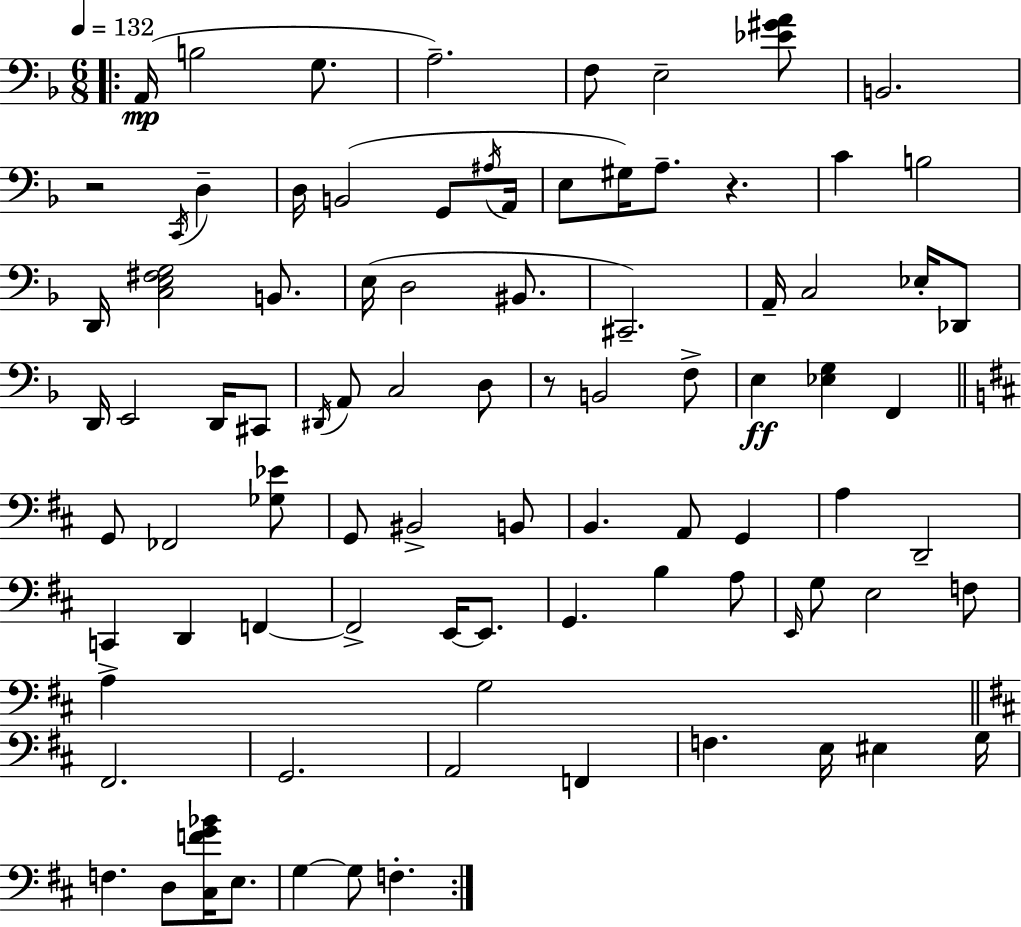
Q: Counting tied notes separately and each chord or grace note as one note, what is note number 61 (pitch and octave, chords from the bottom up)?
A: E2